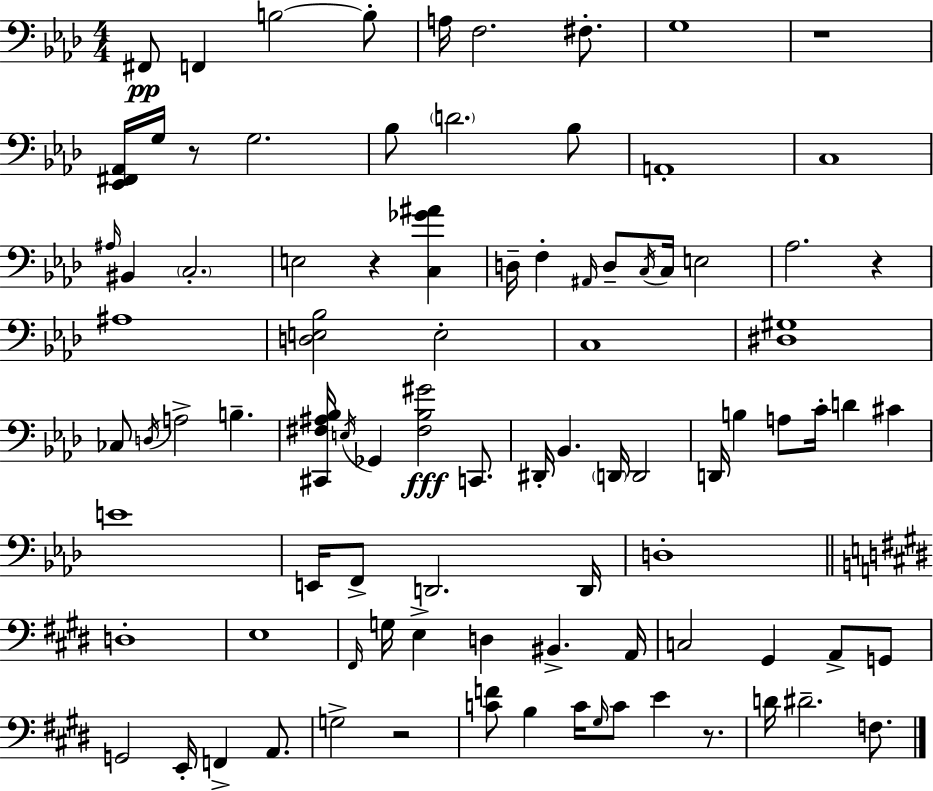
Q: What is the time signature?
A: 4/4